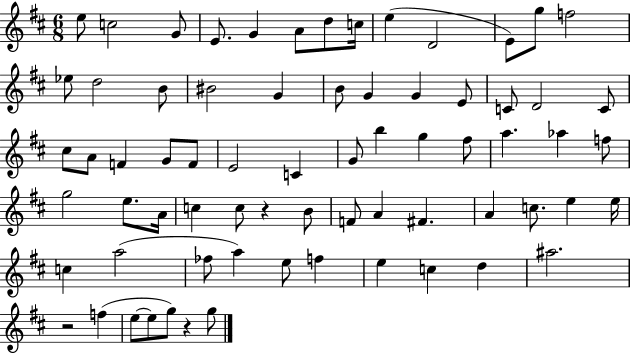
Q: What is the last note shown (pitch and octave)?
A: G5